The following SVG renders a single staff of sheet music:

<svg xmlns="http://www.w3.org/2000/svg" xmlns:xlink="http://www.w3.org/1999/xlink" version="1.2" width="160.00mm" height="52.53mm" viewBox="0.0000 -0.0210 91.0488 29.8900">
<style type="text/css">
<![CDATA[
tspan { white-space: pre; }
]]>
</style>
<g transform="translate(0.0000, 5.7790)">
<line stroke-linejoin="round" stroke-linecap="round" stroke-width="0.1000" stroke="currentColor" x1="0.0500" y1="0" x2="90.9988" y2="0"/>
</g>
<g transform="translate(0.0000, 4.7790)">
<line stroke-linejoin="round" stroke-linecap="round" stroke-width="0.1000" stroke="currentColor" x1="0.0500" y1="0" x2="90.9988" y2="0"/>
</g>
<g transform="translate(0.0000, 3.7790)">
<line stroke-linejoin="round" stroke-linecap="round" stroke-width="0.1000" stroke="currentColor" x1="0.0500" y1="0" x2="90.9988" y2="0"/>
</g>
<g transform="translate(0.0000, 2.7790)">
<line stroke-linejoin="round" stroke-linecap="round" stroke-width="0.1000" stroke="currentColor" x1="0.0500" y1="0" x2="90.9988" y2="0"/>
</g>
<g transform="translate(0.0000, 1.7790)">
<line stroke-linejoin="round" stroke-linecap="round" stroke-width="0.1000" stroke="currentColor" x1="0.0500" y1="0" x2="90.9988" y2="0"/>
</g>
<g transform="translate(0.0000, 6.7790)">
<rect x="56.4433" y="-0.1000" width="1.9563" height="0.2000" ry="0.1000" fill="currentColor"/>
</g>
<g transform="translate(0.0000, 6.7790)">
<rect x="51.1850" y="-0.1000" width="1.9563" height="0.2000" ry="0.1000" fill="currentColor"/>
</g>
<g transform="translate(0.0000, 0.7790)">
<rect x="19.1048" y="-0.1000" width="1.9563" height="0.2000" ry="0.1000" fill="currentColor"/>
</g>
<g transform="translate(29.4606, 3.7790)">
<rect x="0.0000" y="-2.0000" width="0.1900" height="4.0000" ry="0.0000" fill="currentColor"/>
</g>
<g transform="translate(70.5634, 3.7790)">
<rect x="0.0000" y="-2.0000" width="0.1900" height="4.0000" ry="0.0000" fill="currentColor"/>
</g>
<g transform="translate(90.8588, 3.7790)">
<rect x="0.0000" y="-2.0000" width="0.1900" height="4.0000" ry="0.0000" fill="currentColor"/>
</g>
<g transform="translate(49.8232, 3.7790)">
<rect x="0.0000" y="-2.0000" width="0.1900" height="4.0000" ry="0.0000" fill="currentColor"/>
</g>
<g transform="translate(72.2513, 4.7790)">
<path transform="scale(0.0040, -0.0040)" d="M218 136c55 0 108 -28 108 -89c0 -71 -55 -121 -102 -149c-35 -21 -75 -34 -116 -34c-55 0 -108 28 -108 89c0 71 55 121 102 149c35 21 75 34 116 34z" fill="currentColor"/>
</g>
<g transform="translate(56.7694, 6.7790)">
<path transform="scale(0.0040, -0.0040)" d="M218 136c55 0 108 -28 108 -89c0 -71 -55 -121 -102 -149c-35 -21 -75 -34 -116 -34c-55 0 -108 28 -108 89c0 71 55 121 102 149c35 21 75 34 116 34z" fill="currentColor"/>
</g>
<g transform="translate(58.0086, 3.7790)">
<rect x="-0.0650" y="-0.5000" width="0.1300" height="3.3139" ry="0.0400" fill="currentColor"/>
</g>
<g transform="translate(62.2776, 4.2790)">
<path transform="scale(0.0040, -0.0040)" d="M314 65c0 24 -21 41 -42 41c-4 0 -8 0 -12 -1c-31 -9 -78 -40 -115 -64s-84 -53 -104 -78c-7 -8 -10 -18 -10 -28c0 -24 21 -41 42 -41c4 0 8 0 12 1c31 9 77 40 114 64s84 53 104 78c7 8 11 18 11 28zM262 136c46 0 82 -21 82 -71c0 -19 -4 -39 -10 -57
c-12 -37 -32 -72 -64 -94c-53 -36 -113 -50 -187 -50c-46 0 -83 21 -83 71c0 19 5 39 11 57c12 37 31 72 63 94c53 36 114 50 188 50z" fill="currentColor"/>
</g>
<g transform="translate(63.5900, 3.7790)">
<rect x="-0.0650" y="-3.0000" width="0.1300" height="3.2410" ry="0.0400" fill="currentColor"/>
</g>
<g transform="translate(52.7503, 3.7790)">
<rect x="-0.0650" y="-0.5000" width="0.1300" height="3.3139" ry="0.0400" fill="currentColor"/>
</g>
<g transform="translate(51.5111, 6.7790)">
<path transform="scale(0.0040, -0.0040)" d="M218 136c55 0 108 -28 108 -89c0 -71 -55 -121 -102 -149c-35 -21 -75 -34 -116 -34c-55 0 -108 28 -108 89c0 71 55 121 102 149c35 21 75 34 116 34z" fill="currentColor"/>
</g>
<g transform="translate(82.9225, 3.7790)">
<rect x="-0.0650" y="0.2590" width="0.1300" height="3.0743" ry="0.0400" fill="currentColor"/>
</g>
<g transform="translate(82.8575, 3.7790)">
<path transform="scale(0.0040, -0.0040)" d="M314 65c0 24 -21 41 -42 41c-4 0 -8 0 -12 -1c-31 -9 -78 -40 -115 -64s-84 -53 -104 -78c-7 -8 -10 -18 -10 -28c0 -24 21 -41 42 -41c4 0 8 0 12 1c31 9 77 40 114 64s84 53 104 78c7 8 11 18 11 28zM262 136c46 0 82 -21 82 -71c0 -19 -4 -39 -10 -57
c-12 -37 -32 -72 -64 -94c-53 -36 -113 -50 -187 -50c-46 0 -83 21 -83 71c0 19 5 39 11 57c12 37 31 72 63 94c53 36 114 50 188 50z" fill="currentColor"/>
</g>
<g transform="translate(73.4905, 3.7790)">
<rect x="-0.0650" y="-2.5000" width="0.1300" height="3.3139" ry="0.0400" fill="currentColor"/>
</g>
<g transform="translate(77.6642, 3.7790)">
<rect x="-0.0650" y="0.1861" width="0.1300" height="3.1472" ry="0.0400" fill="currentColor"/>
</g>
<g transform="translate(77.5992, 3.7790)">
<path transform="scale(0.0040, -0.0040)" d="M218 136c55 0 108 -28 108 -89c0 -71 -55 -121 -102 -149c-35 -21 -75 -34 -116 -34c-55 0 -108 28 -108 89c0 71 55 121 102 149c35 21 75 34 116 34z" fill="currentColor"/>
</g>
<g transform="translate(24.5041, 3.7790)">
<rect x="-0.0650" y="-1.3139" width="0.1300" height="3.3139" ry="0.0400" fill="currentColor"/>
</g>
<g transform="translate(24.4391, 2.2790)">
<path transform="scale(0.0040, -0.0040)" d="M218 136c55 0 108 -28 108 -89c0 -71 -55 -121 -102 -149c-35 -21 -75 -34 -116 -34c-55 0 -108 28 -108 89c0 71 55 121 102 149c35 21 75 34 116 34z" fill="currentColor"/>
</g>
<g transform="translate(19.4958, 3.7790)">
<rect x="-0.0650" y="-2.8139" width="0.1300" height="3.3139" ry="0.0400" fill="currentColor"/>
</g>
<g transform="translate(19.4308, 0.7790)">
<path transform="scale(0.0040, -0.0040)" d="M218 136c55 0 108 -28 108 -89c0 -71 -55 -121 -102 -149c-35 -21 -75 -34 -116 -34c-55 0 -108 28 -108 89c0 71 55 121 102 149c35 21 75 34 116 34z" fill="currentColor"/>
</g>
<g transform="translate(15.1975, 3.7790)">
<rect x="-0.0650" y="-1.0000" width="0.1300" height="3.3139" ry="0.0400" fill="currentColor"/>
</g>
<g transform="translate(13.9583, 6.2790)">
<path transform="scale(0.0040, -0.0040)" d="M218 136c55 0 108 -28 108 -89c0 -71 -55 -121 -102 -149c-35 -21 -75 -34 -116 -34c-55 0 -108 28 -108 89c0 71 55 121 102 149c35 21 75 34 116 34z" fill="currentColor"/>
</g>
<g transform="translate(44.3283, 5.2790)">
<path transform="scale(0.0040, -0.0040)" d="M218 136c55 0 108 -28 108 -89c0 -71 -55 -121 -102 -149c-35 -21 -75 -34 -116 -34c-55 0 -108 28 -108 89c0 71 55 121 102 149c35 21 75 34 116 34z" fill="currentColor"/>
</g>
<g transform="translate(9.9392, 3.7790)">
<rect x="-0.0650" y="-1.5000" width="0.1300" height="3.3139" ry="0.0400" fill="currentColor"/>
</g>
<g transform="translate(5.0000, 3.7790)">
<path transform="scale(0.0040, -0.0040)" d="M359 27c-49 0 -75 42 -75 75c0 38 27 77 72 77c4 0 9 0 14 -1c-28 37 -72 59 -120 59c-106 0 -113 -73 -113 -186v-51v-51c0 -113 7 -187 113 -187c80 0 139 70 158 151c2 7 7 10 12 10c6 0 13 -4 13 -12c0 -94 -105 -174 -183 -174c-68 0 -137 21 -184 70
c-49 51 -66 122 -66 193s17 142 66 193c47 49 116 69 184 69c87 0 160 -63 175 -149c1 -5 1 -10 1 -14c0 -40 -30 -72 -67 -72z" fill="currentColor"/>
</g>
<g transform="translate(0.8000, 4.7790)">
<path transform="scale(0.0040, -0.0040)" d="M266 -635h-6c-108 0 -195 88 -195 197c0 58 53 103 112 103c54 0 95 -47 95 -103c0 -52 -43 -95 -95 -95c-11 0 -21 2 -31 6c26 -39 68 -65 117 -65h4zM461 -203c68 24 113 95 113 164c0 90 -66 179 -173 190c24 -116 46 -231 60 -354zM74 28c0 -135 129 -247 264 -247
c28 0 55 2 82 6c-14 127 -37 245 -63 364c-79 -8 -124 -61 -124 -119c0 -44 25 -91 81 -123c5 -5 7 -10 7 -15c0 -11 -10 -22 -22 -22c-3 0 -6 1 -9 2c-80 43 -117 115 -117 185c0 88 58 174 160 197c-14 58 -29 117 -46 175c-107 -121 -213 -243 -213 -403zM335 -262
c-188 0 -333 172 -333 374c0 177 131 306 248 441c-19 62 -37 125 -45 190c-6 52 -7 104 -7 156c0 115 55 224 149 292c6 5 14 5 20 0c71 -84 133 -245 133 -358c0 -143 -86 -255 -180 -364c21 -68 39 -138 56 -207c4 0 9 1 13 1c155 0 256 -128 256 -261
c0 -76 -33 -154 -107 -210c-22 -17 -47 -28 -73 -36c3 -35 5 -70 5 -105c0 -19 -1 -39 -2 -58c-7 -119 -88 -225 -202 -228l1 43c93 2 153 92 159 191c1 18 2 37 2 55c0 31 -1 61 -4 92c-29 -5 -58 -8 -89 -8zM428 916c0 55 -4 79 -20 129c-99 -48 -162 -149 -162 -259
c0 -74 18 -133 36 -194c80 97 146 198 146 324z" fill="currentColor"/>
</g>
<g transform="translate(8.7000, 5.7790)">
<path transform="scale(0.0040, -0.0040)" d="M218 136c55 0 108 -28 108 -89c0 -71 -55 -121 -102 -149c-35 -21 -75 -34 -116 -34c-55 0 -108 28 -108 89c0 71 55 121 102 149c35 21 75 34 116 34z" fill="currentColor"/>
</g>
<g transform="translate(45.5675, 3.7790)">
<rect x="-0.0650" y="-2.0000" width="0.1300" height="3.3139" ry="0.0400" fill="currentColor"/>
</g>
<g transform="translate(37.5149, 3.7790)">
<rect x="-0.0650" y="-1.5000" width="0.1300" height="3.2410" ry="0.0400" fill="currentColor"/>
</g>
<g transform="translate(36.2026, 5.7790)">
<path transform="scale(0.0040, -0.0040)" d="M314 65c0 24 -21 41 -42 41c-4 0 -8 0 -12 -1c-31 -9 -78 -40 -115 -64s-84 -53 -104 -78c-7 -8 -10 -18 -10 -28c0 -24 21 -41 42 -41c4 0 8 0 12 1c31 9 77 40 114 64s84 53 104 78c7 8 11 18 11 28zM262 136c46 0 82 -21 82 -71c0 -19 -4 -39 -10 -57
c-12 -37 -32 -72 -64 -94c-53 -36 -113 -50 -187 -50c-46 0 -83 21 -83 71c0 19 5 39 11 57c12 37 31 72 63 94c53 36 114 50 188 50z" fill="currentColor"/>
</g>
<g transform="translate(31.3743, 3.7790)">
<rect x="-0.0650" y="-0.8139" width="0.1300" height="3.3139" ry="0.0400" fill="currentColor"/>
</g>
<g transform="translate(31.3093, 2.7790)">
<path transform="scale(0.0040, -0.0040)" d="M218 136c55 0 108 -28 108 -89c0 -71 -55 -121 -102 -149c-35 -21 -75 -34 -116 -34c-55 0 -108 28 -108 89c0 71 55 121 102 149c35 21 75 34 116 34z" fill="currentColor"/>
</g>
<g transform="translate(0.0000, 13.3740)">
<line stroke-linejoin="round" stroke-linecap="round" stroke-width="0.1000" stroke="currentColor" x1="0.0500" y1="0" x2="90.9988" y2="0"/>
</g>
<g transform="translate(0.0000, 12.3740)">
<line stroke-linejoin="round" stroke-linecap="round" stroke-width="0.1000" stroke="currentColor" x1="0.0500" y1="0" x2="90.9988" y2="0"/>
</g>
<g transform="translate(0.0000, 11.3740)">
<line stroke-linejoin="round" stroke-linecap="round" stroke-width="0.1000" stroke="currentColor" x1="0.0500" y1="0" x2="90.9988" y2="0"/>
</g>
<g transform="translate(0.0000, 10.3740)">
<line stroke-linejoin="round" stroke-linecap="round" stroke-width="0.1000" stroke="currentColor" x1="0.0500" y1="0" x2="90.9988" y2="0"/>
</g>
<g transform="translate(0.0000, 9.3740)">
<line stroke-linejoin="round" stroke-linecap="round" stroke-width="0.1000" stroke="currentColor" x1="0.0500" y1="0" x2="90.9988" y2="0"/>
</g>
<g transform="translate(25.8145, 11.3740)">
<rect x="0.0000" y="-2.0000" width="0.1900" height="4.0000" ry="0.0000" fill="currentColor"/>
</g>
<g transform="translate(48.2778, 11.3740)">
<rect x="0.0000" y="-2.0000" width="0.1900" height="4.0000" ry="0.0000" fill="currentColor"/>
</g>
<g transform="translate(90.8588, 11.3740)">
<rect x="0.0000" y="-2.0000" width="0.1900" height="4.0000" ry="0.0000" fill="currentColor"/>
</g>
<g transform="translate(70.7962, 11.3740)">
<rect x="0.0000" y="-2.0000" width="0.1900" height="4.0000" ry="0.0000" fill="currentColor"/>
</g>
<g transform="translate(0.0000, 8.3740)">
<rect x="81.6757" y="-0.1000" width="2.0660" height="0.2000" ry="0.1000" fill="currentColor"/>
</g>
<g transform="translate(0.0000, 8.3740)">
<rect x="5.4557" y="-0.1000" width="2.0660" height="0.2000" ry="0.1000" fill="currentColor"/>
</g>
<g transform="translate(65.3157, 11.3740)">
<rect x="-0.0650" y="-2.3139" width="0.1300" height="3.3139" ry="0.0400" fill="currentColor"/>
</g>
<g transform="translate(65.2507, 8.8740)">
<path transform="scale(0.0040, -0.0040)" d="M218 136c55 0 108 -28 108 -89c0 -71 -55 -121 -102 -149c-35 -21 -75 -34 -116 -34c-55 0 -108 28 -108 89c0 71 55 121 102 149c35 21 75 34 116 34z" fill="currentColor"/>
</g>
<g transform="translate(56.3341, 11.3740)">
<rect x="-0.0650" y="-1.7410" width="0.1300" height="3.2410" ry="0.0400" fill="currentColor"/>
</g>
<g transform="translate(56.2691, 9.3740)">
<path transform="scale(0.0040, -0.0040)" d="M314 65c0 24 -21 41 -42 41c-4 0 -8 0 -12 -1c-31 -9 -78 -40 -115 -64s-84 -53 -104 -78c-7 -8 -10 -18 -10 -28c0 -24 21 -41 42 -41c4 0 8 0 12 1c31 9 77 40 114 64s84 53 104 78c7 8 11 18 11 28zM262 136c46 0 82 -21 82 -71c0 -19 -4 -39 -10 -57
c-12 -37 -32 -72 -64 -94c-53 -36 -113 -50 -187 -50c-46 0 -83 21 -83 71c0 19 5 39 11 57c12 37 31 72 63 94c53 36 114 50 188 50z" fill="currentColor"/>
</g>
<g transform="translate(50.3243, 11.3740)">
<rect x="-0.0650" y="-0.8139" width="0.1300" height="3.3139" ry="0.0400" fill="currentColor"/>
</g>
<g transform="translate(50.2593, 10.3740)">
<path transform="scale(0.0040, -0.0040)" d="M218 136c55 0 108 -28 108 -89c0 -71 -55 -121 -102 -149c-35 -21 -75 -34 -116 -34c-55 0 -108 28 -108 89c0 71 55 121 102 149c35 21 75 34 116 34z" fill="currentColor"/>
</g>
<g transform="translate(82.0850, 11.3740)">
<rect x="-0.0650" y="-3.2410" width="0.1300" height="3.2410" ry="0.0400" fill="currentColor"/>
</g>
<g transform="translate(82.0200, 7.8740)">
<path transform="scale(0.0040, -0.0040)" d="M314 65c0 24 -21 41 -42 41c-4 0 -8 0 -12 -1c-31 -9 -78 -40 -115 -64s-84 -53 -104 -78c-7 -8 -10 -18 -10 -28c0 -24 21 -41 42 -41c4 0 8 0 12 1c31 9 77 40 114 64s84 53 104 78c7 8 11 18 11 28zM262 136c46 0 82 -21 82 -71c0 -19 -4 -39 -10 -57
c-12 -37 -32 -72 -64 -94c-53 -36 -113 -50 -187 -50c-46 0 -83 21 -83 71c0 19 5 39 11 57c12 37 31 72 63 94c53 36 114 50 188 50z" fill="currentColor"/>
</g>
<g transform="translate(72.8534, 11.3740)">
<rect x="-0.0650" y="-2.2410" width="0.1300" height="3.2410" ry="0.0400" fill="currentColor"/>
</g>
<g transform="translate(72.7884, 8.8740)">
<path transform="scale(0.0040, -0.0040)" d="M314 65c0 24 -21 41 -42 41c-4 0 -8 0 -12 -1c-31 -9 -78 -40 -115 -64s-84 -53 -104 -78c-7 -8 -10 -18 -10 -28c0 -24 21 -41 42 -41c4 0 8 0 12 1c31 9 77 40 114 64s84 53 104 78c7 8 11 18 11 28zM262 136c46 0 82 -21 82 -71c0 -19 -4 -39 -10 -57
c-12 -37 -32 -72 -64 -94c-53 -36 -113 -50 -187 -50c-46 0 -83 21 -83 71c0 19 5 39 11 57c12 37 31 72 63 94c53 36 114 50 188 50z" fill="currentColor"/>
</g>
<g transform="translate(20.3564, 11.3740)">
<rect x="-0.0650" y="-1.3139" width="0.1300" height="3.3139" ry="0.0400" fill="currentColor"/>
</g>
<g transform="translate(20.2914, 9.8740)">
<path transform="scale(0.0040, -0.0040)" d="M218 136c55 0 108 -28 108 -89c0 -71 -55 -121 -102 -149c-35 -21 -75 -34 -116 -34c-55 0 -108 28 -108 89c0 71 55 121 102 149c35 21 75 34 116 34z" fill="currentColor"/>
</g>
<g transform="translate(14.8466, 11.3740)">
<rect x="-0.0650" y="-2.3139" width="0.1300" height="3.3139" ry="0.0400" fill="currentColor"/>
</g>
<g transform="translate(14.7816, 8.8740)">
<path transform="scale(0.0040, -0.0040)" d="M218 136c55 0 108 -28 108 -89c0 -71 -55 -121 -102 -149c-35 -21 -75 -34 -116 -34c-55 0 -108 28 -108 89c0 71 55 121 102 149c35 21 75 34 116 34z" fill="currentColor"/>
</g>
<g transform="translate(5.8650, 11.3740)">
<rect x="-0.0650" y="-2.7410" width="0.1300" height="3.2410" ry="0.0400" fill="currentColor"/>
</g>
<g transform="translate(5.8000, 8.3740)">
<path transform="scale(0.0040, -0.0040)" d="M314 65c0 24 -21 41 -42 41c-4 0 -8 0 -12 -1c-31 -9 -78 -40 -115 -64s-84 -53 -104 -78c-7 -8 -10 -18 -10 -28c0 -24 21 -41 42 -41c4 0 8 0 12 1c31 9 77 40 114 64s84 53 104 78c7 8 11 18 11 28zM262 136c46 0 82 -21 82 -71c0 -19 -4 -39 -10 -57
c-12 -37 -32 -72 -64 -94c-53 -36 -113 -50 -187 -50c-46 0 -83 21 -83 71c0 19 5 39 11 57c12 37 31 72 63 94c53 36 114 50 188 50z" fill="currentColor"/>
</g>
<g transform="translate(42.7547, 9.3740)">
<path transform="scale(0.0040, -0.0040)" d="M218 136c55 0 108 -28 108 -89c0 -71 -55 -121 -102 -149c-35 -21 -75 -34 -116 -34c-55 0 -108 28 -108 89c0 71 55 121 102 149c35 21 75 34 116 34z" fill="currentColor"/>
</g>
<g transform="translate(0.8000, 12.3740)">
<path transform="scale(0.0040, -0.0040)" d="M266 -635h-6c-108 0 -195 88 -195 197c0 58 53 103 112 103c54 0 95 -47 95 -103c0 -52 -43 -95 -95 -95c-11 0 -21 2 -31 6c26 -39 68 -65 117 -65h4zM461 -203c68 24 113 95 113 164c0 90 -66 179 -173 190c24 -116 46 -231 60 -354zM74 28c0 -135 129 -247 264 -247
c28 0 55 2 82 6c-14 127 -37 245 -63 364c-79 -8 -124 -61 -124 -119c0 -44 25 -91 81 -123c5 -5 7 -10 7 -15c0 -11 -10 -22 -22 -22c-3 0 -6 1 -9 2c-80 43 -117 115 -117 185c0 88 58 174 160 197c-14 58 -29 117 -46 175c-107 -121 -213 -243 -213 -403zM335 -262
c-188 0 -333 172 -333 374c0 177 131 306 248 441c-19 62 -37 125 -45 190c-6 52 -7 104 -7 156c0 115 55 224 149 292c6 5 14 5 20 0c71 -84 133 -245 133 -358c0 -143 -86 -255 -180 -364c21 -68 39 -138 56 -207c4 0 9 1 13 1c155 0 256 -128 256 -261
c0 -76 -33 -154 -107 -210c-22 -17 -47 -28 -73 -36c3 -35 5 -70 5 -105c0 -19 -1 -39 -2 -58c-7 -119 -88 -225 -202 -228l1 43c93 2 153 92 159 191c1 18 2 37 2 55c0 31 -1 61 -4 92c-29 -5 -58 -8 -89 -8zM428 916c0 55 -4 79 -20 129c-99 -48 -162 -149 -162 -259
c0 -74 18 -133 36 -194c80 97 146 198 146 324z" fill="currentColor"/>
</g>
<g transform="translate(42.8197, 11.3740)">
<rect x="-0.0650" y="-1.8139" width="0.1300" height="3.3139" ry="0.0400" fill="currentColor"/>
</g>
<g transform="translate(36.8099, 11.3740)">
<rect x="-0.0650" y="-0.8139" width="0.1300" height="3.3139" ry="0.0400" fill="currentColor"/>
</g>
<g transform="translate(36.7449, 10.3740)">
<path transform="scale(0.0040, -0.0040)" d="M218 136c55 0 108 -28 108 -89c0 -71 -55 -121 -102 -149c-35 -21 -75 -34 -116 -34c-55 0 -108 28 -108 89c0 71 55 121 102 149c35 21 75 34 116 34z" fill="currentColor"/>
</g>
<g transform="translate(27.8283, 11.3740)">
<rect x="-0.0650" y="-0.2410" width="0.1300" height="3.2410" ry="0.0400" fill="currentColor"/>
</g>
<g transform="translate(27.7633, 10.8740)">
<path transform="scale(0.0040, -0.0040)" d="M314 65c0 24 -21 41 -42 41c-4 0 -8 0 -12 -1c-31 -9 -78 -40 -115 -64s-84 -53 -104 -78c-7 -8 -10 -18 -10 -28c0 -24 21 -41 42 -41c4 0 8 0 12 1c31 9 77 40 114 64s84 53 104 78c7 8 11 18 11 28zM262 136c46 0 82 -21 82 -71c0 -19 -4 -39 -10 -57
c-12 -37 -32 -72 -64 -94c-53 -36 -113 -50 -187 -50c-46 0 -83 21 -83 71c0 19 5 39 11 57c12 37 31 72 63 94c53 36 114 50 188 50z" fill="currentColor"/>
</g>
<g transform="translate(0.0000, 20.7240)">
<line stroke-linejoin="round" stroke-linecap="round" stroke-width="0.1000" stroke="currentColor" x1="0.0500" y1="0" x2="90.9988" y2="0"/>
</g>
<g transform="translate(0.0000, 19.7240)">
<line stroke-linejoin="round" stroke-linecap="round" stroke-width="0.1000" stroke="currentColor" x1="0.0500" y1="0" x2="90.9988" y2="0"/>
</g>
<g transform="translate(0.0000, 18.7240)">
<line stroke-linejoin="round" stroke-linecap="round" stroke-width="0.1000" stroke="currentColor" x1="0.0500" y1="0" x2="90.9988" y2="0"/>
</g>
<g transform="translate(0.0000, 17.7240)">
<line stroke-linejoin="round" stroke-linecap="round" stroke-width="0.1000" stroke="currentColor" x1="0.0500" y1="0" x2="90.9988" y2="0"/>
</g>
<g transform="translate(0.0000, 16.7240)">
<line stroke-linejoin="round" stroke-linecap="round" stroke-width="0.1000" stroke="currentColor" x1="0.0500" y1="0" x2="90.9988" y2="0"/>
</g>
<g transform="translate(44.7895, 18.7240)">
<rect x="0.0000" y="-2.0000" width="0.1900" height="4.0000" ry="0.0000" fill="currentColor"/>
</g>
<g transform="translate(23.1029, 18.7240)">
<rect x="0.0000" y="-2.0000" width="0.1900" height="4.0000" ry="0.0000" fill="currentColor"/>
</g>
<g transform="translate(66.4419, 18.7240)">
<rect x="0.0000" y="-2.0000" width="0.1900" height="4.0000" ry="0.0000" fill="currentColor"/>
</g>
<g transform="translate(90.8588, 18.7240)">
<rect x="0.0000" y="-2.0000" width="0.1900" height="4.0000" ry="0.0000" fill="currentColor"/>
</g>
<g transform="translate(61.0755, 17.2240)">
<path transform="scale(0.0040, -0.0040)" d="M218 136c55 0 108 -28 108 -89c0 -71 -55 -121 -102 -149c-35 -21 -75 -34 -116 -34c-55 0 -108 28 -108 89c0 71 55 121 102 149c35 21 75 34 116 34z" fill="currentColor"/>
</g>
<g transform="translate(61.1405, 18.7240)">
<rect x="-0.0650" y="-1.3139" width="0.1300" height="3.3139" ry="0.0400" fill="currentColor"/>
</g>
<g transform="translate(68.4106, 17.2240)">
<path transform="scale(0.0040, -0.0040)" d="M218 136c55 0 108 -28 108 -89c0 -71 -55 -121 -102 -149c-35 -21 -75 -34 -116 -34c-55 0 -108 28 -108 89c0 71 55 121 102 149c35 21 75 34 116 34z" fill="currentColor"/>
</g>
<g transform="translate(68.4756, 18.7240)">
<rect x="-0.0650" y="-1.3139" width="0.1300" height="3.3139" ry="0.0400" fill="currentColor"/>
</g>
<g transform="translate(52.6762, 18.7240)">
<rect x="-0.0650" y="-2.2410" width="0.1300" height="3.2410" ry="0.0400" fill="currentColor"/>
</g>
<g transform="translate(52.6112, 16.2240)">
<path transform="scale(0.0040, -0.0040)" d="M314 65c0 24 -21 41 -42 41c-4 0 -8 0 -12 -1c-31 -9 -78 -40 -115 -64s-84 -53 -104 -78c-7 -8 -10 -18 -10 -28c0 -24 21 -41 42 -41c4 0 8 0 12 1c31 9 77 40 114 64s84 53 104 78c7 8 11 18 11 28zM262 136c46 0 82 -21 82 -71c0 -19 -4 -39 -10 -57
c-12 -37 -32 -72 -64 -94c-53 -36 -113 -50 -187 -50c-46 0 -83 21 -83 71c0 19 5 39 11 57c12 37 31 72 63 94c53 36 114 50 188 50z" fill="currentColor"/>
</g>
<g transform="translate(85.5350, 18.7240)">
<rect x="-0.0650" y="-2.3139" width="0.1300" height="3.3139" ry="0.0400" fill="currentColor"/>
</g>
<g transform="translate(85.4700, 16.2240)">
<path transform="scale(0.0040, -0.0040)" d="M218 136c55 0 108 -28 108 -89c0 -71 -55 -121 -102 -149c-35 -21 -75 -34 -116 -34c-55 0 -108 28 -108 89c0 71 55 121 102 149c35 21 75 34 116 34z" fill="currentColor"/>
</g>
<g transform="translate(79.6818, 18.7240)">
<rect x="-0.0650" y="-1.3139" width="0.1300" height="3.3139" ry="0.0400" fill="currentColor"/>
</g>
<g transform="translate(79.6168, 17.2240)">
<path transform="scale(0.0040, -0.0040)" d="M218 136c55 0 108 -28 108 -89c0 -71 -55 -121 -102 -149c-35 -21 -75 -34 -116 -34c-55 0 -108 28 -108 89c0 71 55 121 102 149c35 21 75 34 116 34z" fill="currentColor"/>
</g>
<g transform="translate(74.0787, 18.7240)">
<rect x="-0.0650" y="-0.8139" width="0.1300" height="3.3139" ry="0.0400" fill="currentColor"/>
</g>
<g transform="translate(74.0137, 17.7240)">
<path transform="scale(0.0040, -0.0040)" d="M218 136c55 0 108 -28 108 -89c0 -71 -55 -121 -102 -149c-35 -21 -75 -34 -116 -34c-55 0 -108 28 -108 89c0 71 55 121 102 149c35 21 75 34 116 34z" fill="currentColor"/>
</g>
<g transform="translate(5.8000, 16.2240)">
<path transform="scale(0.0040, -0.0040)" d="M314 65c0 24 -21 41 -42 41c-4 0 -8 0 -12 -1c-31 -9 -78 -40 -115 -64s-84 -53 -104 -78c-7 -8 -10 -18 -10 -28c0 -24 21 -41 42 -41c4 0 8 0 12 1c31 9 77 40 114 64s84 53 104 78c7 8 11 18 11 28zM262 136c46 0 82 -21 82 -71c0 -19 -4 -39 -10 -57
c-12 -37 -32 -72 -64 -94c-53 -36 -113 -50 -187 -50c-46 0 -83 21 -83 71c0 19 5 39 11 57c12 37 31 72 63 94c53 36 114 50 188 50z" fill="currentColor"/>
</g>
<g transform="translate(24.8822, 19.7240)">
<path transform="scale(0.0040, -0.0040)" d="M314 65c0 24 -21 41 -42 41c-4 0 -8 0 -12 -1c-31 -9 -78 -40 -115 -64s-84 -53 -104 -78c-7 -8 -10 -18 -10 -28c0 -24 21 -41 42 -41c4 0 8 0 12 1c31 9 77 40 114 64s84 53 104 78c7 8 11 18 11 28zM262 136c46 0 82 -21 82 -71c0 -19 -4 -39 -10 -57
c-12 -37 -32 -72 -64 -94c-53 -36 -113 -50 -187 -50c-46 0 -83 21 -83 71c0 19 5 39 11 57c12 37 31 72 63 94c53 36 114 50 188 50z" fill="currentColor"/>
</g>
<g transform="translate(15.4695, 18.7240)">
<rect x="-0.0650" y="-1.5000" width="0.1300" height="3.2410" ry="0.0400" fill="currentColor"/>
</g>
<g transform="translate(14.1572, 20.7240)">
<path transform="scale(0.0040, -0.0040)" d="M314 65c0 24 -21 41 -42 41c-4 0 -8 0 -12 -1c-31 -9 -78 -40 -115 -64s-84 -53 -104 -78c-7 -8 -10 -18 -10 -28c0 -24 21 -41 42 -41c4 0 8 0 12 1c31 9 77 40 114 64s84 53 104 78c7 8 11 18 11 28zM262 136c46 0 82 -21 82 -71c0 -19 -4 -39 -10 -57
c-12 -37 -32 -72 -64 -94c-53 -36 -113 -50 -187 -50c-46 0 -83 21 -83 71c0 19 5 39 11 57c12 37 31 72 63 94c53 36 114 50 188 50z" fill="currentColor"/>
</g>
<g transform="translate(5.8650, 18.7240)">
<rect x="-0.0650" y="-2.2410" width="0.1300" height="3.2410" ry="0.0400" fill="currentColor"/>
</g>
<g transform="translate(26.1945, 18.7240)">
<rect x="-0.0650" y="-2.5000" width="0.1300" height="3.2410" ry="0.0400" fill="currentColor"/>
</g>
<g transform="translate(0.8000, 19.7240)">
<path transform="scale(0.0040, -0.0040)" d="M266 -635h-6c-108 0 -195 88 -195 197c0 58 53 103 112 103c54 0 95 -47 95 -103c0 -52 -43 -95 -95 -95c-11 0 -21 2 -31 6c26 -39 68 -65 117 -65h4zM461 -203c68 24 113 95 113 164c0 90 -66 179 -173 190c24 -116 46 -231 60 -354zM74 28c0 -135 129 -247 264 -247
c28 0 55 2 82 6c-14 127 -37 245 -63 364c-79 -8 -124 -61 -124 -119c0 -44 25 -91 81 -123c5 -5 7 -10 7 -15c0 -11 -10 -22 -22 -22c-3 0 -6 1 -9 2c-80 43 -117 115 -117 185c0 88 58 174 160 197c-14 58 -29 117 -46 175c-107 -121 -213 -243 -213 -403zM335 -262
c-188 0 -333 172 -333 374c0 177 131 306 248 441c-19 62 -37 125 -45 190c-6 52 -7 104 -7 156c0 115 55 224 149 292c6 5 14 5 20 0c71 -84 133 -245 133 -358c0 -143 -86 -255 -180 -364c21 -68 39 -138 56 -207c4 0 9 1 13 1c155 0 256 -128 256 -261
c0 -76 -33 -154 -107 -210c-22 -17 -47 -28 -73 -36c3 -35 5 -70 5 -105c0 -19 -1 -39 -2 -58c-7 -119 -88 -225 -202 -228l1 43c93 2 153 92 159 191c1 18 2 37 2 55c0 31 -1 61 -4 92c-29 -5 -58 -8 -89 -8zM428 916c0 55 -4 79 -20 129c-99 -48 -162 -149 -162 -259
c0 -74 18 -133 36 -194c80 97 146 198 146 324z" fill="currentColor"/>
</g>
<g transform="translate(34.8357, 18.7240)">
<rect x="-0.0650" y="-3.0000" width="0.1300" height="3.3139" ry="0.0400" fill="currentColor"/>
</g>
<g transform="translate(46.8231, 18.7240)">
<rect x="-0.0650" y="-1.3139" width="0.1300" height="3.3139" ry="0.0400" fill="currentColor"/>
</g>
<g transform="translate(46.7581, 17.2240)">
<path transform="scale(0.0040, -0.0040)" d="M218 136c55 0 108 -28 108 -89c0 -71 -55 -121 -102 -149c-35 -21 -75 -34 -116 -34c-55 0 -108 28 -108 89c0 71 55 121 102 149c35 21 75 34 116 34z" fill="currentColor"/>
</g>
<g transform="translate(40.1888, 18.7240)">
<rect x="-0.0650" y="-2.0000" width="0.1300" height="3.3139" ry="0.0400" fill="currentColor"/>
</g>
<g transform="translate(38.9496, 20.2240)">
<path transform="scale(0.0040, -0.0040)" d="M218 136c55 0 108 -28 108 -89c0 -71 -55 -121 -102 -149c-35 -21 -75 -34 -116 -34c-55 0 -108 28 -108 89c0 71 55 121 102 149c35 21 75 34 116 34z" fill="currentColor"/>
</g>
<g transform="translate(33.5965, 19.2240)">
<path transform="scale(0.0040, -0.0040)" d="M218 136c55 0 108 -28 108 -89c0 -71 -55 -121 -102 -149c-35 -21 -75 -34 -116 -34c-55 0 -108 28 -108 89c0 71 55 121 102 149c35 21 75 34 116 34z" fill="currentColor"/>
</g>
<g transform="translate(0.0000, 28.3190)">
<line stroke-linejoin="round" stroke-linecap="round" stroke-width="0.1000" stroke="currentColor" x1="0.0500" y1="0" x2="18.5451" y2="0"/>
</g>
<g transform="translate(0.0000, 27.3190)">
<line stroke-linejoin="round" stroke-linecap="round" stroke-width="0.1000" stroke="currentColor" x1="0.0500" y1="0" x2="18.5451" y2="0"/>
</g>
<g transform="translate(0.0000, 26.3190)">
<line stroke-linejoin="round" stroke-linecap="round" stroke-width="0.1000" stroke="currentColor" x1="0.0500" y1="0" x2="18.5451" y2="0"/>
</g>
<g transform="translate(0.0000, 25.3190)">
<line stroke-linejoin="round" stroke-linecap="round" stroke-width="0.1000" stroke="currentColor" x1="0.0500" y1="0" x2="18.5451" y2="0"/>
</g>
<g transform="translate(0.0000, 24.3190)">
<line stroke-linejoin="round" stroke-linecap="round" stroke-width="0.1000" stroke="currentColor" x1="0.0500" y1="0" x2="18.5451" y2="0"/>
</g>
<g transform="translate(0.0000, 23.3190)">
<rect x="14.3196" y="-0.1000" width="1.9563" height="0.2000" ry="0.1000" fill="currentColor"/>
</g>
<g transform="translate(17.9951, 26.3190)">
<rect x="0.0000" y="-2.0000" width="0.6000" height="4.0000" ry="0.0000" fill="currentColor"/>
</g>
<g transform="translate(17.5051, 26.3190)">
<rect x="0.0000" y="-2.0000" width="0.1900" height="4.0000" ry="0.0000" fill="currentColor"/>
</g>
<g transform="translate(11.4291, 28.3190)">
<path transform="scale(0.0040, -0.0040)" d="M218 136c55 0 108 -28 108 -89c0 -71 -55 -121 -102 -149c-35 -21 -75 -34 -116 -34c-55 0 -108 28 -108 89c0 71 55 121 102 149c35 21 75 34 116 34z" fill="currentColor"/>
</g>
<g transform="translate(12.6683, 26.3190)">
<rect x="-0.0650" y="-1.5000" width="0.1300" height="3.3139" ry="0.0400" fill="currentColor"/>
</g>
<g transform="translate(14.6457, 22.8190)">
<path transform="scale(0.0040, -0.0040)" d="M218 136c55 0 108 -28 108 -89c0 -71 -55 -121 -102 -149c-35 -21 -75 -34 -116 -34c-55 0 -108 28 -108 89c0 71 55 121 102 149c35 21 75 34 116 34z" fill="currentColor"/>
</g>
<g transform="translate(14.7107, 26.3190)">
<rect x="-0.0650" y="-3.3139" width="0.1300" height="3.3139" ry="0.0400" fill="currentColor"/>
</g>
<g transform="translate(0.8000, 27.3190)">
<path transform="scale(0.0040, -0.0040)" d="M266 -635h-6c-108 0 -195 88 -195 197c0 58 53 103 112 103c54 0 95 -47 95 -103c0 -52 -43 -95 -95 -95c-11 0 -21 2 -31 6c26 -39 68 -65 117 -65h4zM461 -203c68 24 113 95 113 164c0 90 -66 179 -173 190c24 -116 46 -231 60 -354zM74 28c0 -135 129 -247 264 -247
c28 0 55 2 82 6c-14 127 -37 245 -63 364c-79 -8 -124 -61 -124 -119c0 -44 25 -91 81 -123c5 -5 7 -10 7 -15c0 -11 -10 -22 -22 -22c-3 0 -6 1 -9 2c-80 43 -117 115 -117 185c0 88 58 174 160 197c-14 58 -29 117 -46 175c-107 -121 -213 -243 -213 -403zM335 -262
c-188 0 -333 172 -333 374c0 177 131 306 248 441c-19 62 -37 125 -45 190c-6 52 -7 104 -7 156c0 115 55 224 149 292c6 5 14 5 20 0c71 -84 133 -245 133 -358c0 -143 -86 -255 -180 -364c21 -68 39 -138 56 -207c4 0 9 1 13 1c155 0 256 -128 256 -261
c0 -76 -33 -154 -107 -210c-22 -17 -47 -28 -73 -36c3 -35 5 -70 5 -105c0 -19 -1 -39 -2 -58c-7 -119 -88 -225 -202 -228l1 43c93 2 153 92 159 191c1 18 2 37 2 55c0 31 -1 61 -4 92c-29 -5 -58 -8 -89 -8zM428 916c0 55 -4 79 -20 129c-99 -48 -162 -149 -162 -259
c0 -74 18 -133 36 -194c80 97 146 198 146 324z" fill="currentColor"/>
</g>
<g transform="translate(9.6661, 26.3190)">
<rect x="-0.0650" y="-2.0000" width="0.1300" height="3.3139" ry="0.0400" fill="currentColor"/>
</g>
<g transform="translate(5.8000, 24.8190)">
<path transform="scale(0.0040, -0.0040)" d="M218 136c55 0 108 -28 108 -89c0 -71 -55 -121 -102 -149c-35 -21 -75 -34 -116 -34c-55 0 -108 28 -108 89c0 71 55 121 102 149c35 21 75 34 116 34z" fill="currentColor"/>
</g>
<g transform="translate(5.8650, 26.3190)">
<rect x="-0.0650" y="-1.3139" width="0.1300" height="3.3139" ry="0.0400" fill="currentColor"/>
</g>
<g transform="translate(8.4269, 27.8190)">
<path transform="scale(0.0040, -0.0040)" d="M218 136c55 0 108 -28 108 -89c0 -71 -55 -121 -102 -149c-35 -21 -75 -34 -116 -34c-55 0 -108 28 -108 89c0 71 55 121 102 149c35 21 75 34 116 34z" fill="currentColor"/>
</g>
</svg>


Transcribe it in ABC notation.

X:1
T:
M:C
L:1/8
K:C
E2 D2 a2 e2 | d2 E4 F2 | C2 C2 A4 | G2 B2 B4 |
a4 g2 e2 | c4 d2 f2 | d2 f4 g2 | g4 b4 |
g4 E4 | G4 A2 F2 | e2 g4 e2 | e2 d2 e2 g2 |
e2 F2 E2 b2 |]